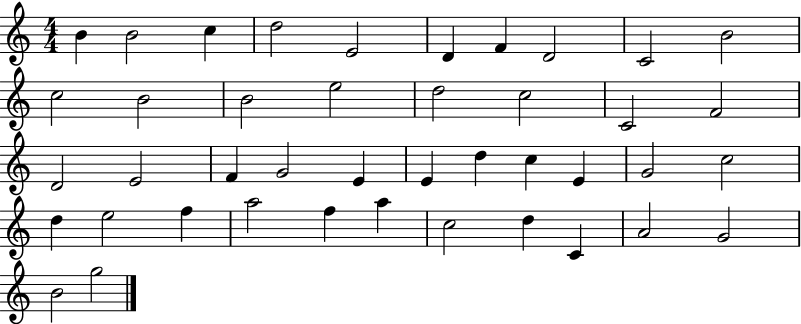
B4/q B4/h C5/q D5/h E4/h D4/q F4/q D4/h C4/h B4/h C5/h B4/h B4/h E5/h D5/h C5/h C4/h F4/h D4/h E4/h F4/q G4/h E4/q E4/q D5/q C5/q E4/q G4/h C5/h D5/q E5/h F5/q A5/h F5/q A5/q C5/h D5/q C4/q A4/h G4/h B4/h G5/h